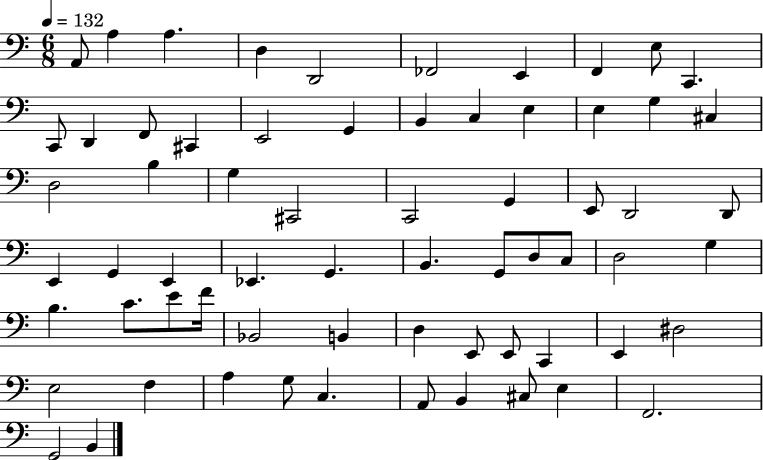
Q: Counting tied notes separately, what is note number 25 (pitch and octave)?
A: G3